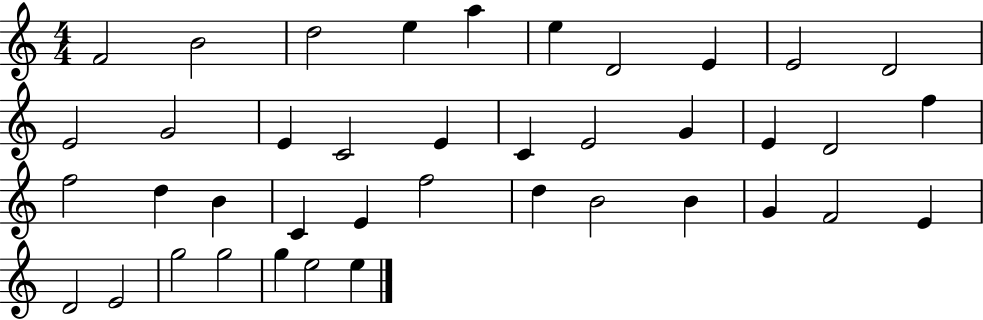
F4/h B4/h D5/h E5/q A5/q E5/q D4/h E4/q E4/h D4/h E4/h G4/h E4/q C4/h E4/q C4/q E4/h G4/q E4/q D4/h F5/q F5/h D5/q B4/q C4/q E4/q F5/h D5/q B4/h B4/q G4/q F4/h E4/q D4/h E4/h G5/h G5/h G5/q E5/h E5/q